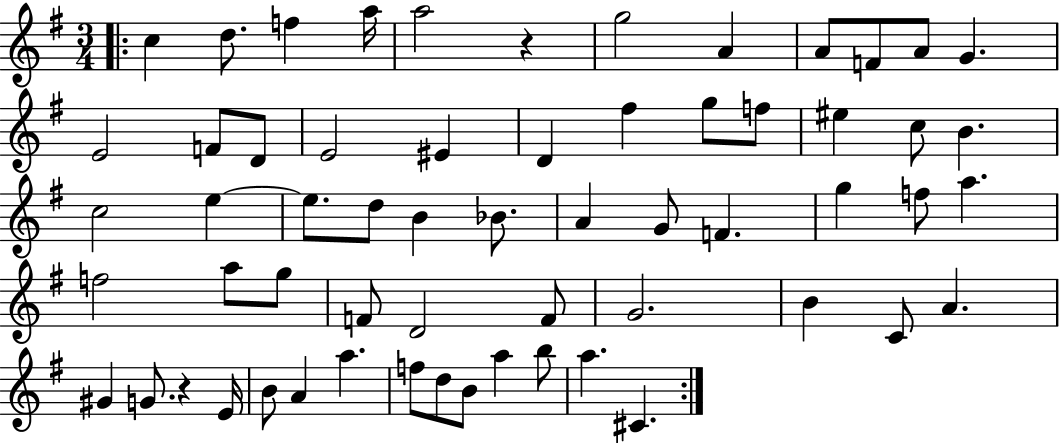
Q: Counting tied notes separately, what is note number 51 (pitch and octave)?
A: A5